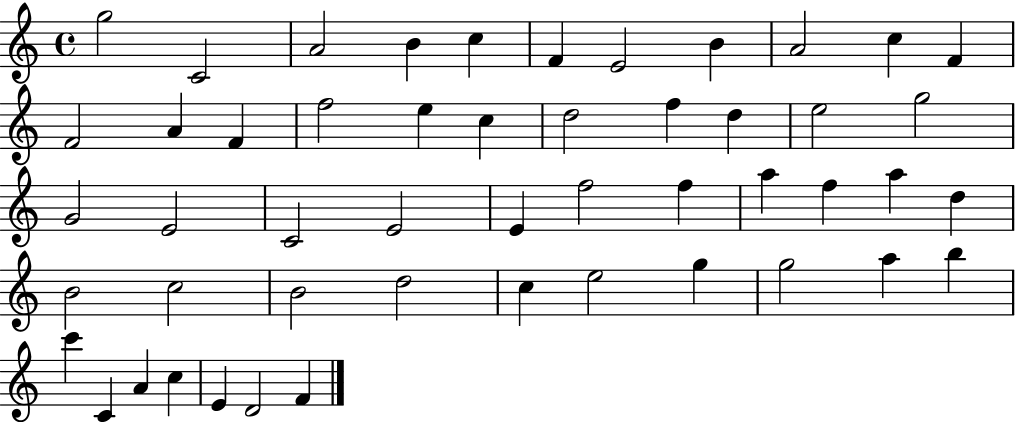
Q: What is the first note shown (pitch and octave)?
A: G5